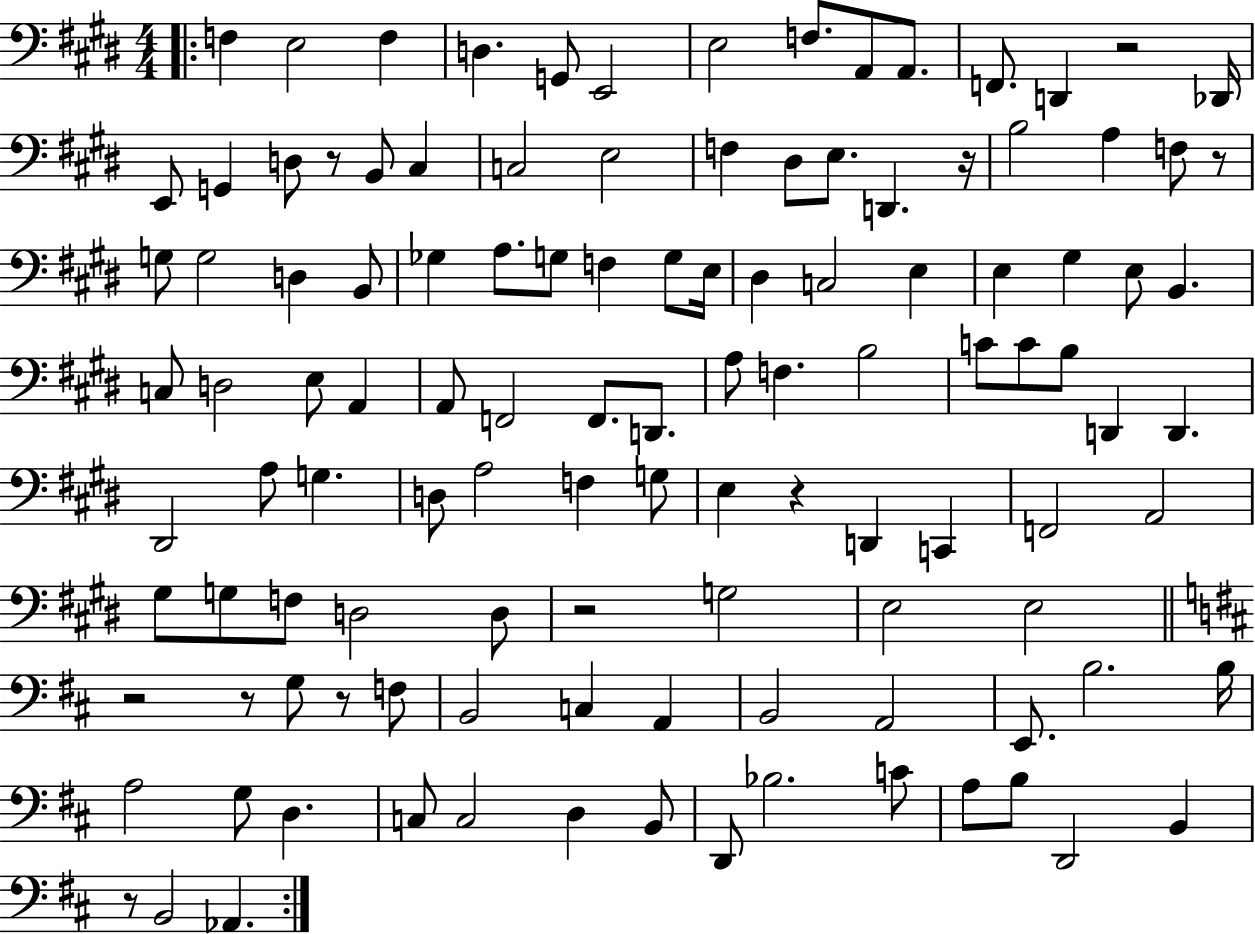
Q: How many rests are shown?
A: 10